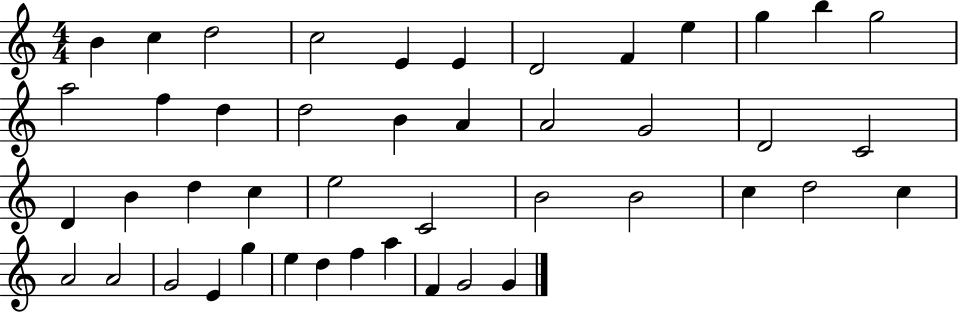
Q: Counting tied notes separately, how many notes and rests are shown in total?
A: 45